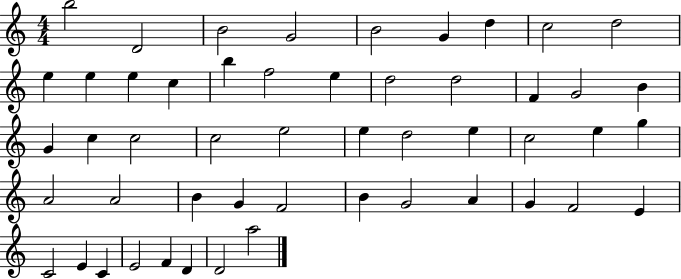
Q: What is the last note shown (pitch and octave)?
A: A5